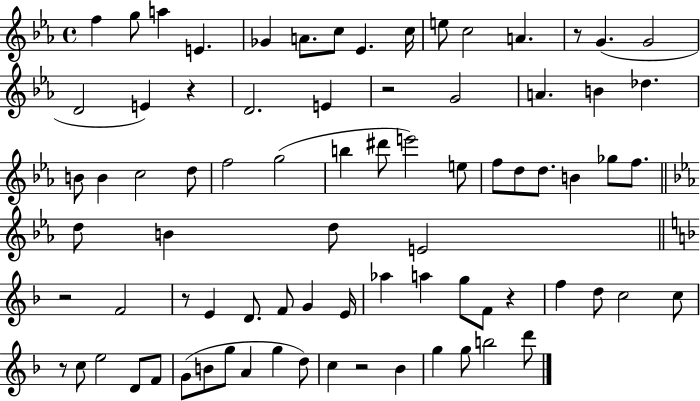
{
  \clef treble
  \time 4/4
  \defaultTimeSignature
  \key ees \major
  f''4 g''8 a''4 e'4. | ges'4 a'8. c''8 ees'4. c''16 | e''8 c''2 a'4. | r8 g'4.( g'2 | \break d'2 e'4) r4 | d'2. e'4 | r2 g'2 | a'4. b'4 des''4. | \break b'8 b'4 c''2 d''8 | f''2 g''2( | b''4 dis'''8 e'''2) e''8 | f''8 d''8 d''8. b'4 ges''8 f''8. | \break \bar "||" \break \key ees \major d''8 b'4 d''8 e'2 | \bar "||" \break \key d \minor r2 f'2 | r8 e'4 d'8. f'8 g'4 e'16 | aes''4 a''4 g''8 f'8 r4 | f''4 d''8 c''2 c''8 | \break r8 c''8 e''2 d'8 f'8 | g'8( b'8 g''8 a'4 g''4 d''8) | c''4 r2 bes'4 | g''4 g''8 b''2 d'''8 | \break \bar "|."
}